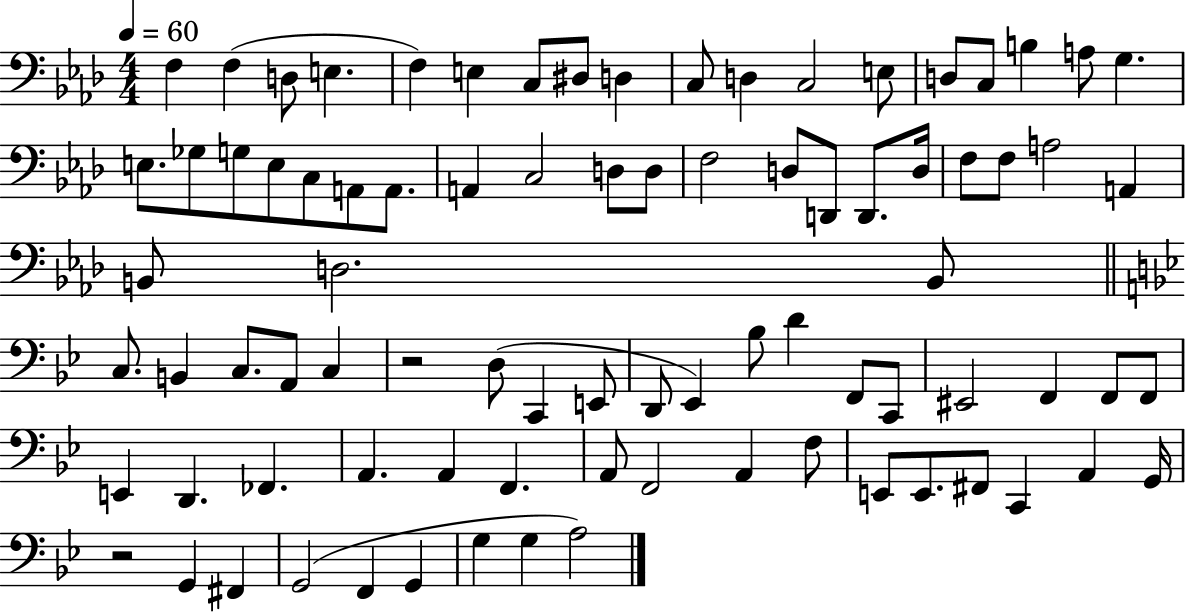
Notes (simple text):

F3/q F3/q D3/e E3/q. F3/q E3/q C3/e D#3/e D3/q C3/e D3/q C3/h E3/e D3/e C3/e B3/q A3/e G3/q. E3/e. Gb3/e G3/e E3/e C3/e A2/e A2/e. A2/q C3/h D3/e D3/e F3/h D3/e D2/e D2/e. D3/s F3/e F3/e A3/h A2/q B2/e D3/h. B2/e C3/e. B2/q C3/e. A2/e C3/q R/h D3/e C2/q E2/e D2/e Eb2/q Bb3/e D4/q F2/e C2/e E#2/h F2/q F2/e F2/e E2/q D2/q. Fb2/q. A2/q. A2/q F2/q. A2/e F2/h A2/q F3/e E2/e E2/e. F#2/e C2/q A2/q G2/s R/h G2/q F#2/q G2/h F2/q G2/q G3/q G3/q A3/h